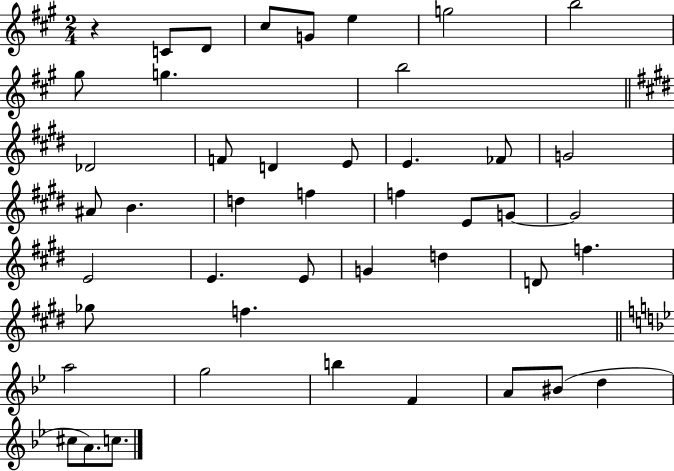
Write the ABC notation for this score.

X:1
T:
M:2/4
L:1/8
K:A
z2 =C D | c =G e2 | =g4 | b4 |
g =g3 | b4 ||
K:E
_D4 | =F =D2 E | E3 _F | =G4 |
^A B3 | =d2 =f2 | =f2 E =G- | =G4 |
E4 | E3 E | =G2 =d2 | =D =f3 |
_g =f3 ||
K:Bb
a4 | g4 | =b2 F2 | A (^B d2 |
^c A3/2) =c3/2 |]